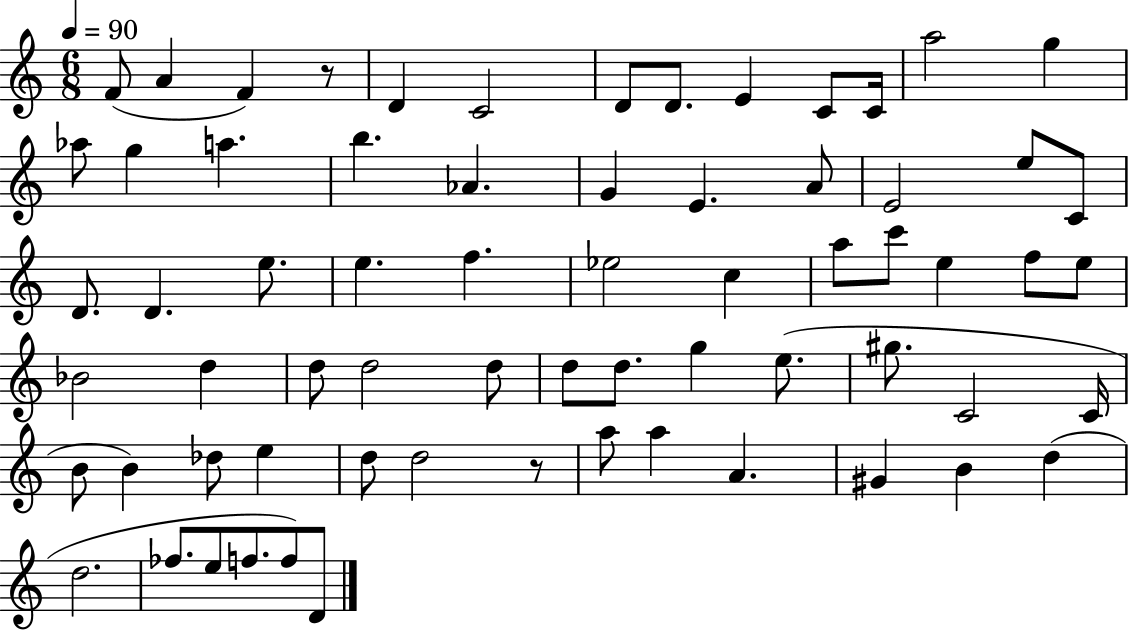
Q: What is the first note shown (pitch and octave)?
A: F4